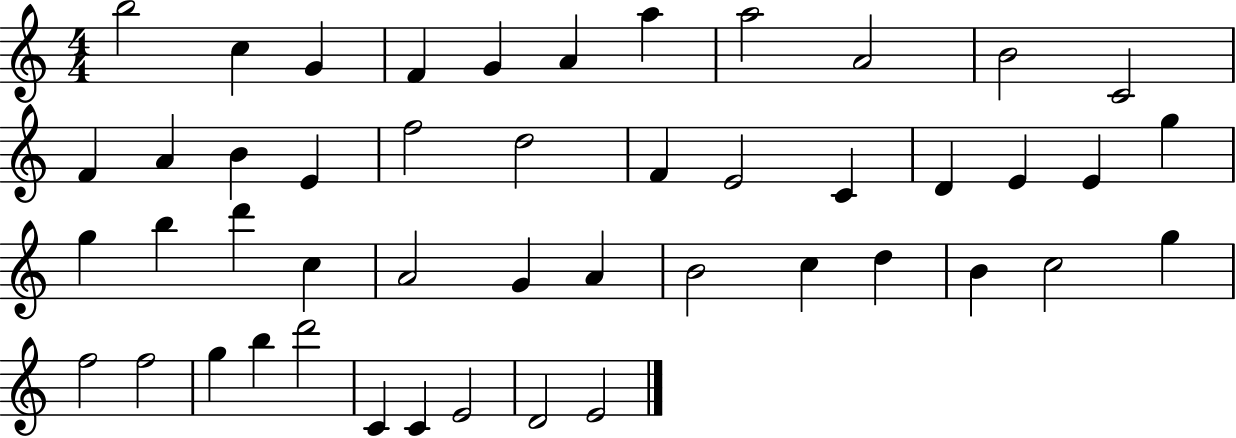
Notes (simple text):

B5/h C5/q G4/q F4/q G4/q A4/q A5/q A5/h A4/h B4/h C4/h F4/q A4/q B4/q E4/q F5/h D5/h F4/q E4/h C4/q D4/q E4/q E4/q G5/q G5/q B5/q D6/q C5/q A4/h G4/q A4/q B4/h C5/q D5/q B4/q C5/h G5/q F5/h F5/h G5/q B5/q D6/h C4/q C4/q E4/h D4/h E4/h